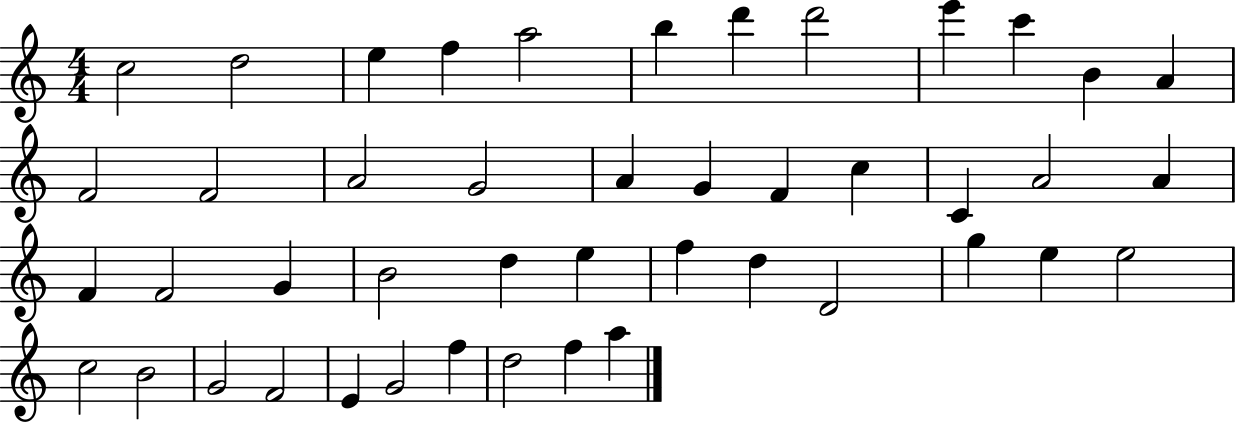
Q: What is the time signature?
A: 4/4